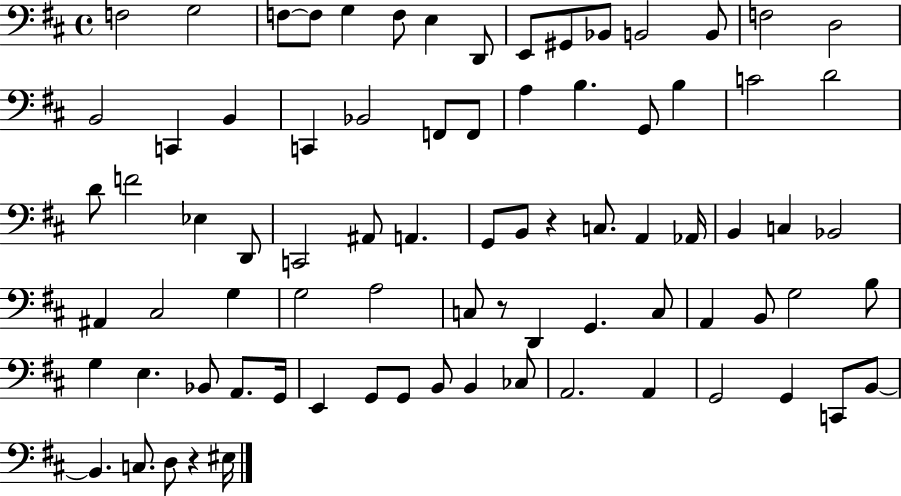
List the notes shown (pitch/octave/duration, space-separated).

F3/h G3/h F3/e F3/e G3/q F3/e E3/q D2/e E2/e G#2/e Bb2/e B2/h B2/e F3/h D3/h B2/h C2/q B2/q C2/q Bb2/h F2/e F2/e A3/q B3/q. G2/e B3/q C4/h D4/h D4/e F4/h Eb3/q D2/e C2/h A#2/e A2/q. G2/e B2/e R/q C3/e. A2/q Ab2/s B2/q C3/q Bb2/h A#2/q C#3/h G3/q G3/h A3/h C3/e R/e D2/q G2/q. C3/e A2/q B2/e G3/h B3/e G3/q E3/q. Bb2/e A2/e. G2/s E2/q G2/e G2/e B2/e B2/q Cb3/e A2/h. A2/q G2/h G2/q C2/e B2/e B2/q. C3/e. D3/e R/q E#3/s